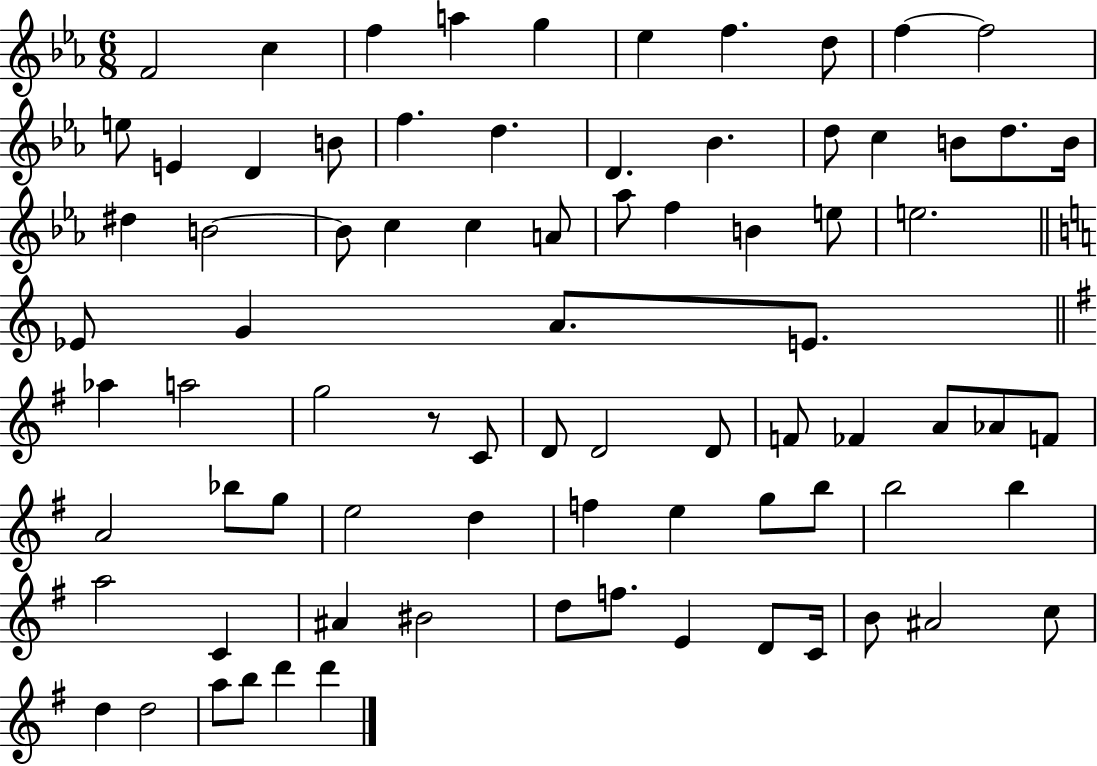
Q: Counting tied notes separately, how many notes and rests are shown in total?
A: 80